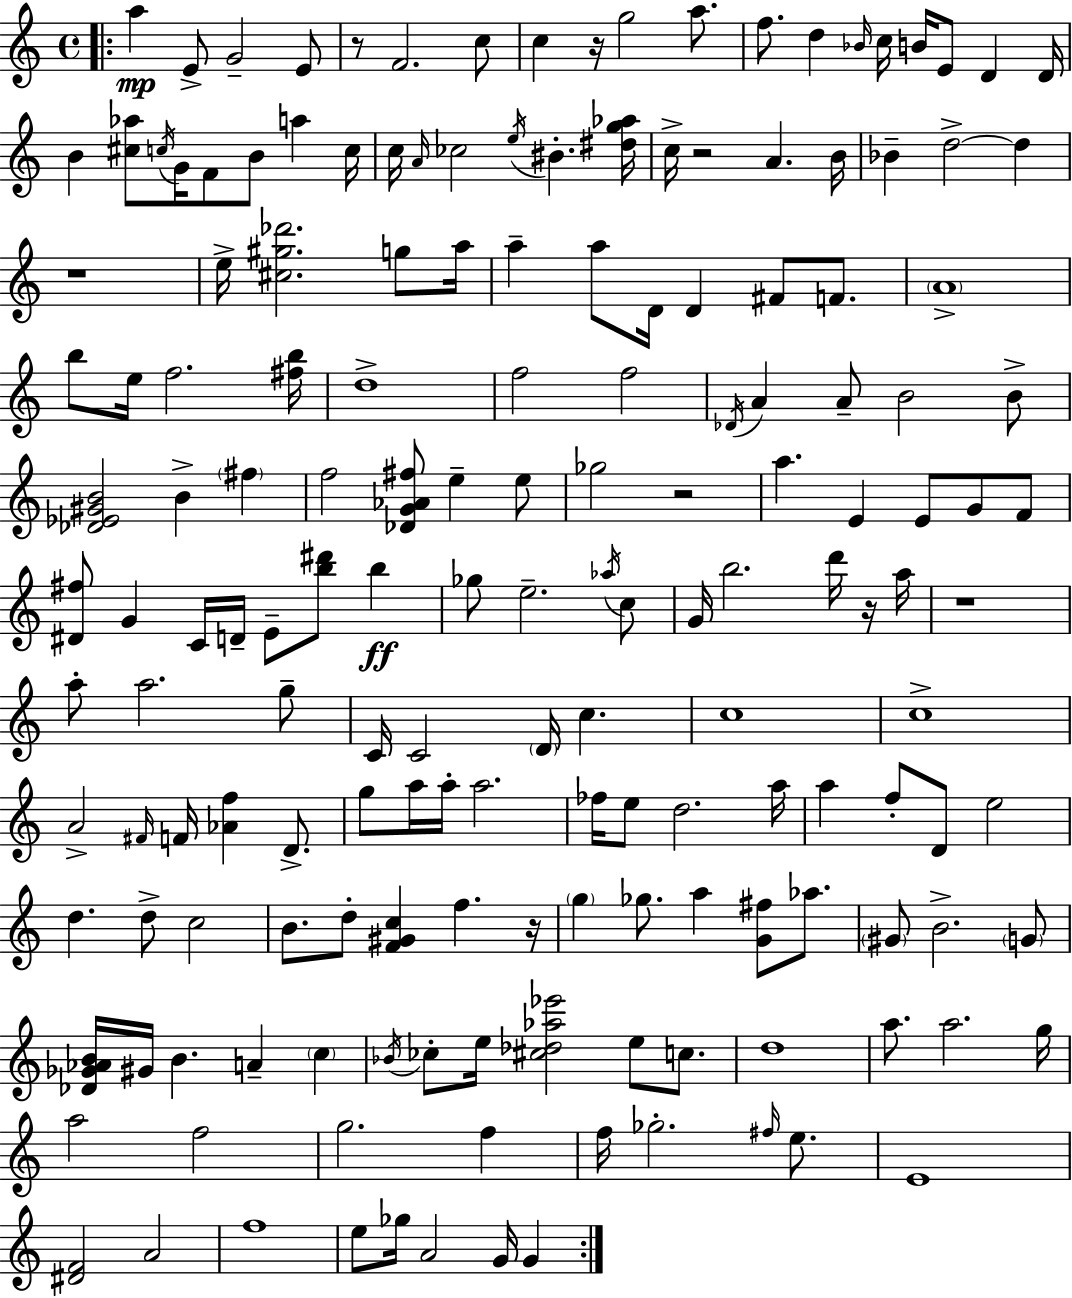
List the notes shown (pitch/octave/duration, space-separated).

A5/q E4/e G4/h E4/e R/e F4/h. C5/e C5/q R/s G5/h A5/e. F5/e. D5/q {Bb4/s} C5/s B4/s E4/e D4/q D4/s B4/q [C#5,Ab5]/e {C5/s} G4/s F4/e B4/e A5/q C5/s C5/s {A4/s} Cb5/h {E5/s} B#4/q. [D#5,G5,Ab5]/s C5/s R/h A4/q. B4/s Bb4/q D5/h D5/q R/w E5/s [C#5,G#5,Db6]/h. G5/e A5/s A5/q A5/e D4/s D4/q F#4/e F4/e. A4/w B5/e E5/s F5/h. [F#5,B5]/s D5/w F5/h F5/h {Db4/s} A4/q A4/e B4/h B4/e [Db4,Eb4,G#4,B4]/h B4/q F#5/q F5/h [Db4,G4,Ab4,F#5]/e E5/q E5/e Gb5/h R/h A5/q. E4/q E4/e G4/e F4/e [D#4,F#5]/e G4/q C4/s D4/s E4/e [B5,D#6]/e B5/q Gb5/e E5/h. {Ab5/s} C5/e G4/s B5/h. D6/s R/s A5/s R/w A5/e A5/h. G5/e C4/s C4/h D4/s C5/q. C5/w C5/w A4/h {F#4/s} F4/s [Ab4,F5]/q D4/e. G5/e A5/s A5/s A5/h. Fb5/s E5/e D5/h. A5/s A5/q F5/e D4/e E5/h D5/q. D5/e C5/h B4/e. D5/e [F4,G#4,C5]/q F5/q. R/s G5/q Gb5/e. A5/q [G4,F#5]/e Ab5/e. G#4/e B4/h. G4/e [Db4,Gb4,Ab4,B4]/s G#4/s B4/q. A4/q C5/q {Bb4/s} Cb5/e E5/s [C#5,Db5,Ab5,Eb6]/h E5/e C5/e. D5/w A5/e. A5/h. G5/s A5/h F5/h G5/h. F5/q F5/s Gb5/h. {F#5/s} E5/e. E4/w [D#4,F4]/h A4/h F5/w E5/e Gb5/s A4/h G4/s G4/q